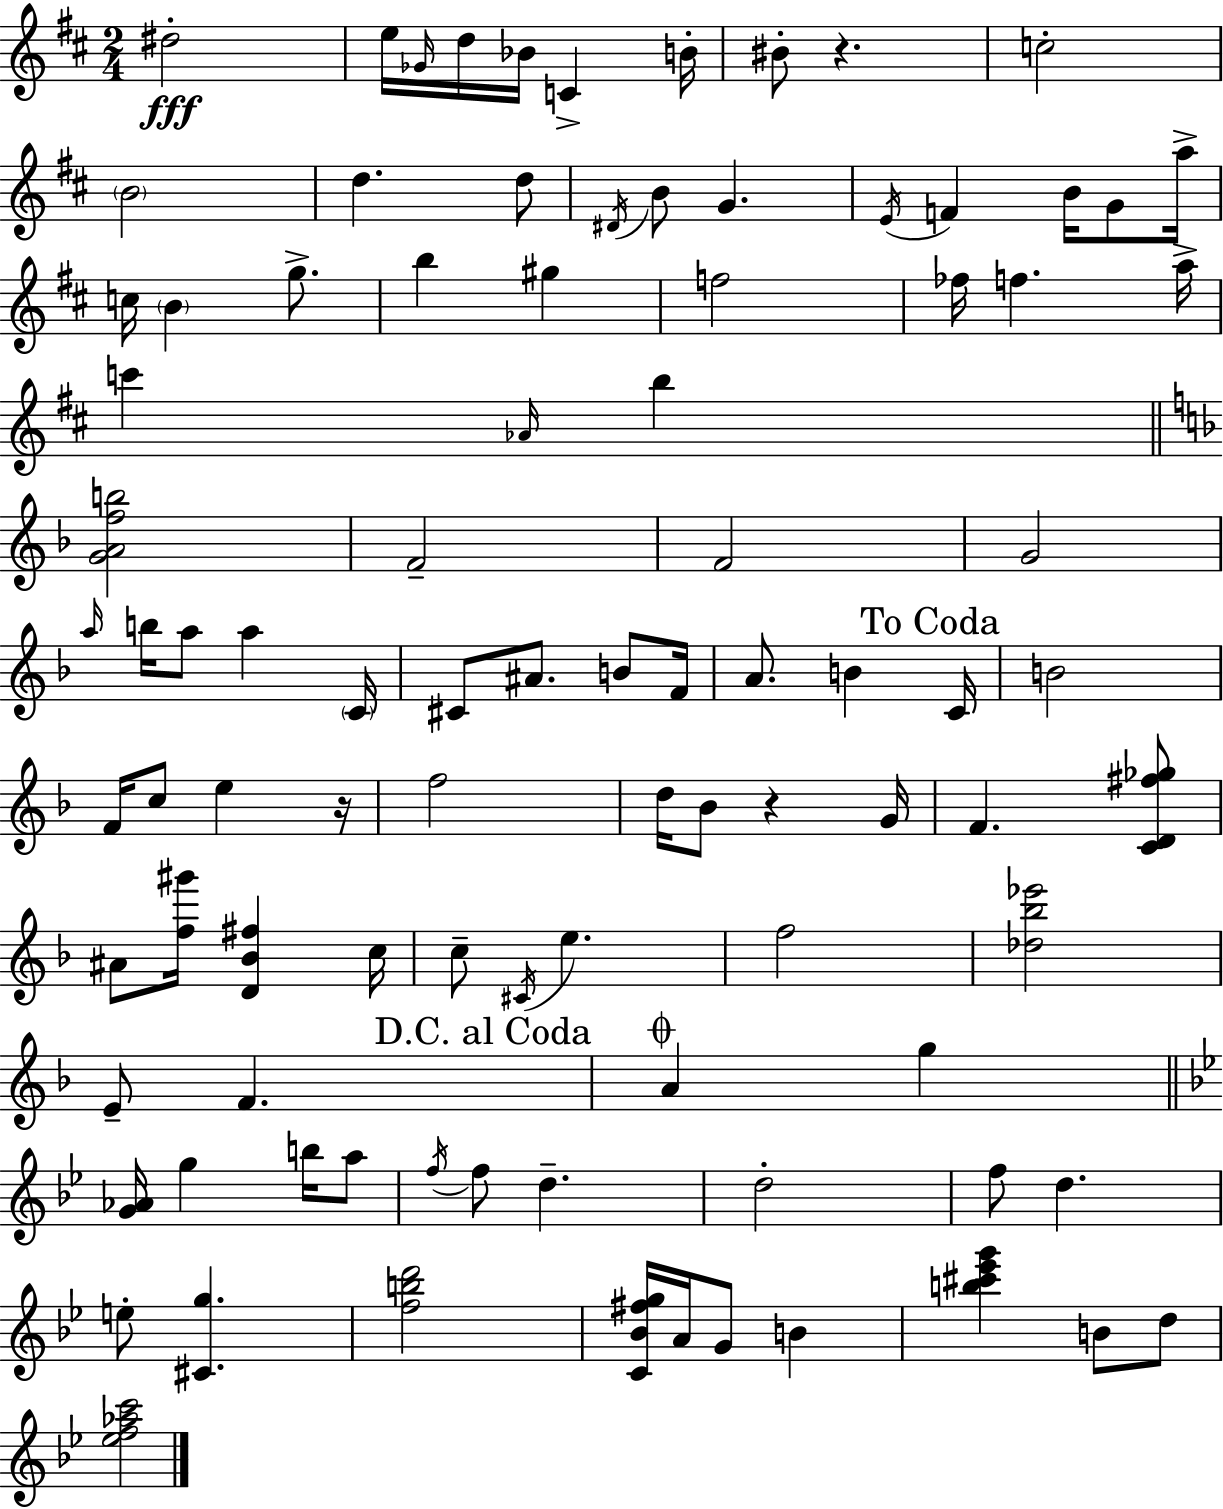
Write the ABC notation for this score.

X:1
T:
M:2/4
L:1/8
K:D
!fff!.^d4 | e/2 {_G/2} d/2 _B/2 !accent!=C2 .=B/2 | .^B z3 | .=c4 |
B4 | d3 d | {/^D/2} B G3 | {/E/2} =F2 B/2 G !accent!a/2 |
=c/2 B2 !accent!g3/2 | b2 ^g2 | =f4 | _f/2 =f3 !accent!a/2 |
=c'2 {_A/2} b2 ||
K:F
[GAf=b]4 | !tenuto!F4 | F4 | G4 |
{a/2} =b/2 a a2 C/2 | ^C ^A3/2 =B F/2 | A3/2 =B2 C/2 "^To Coda"| =B4 |
F/2 c e2 z/2 | f4 | d/2 B z2 G/2 | F3 [CD^f_g] |
^A [f^g']/2 [DB^f]2 c/2 | !tenuto!c {/^C/2} e3 | f4 | [_db_e']4 |
!tenuto!E F3 "^D.C. al Coda"| !coda!A2 g2 ||
K:Gm
[G_A]/2 g2 =b/2 =a | {/f/2} f !tenuto!d3 | .d4 | f d3 |
.=e [^Cg]3 | [f=bd']4 | [CB^fg]/2 A/2 G =B2 | [=b^c'e'g']2 =B d |
[ef_ac']4 |]